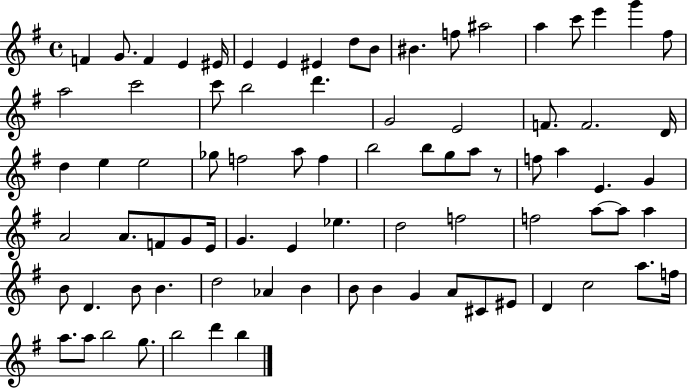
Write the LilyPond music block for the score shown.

{
  \clef treble
  \time 4/4
  \defaultTimeSignature
  \key g \major
  f'4 g'8. f'4 e'4 eis'16 | e'4 e'4 eis'4 d''8 b'8 | bis'4. f''8 ais''2 | a''4 c'''8 e'''4 g'''4 fis''8 | \break a''2 c'''2 | c'''8 b''2 d'''4. | g'2 e'2 | f'8. f'2. d'16 | \break d''4 e''4 e''2 | ges''8 f''2 a''8 f''4 | b''2 b''8 g''8 a''8 r8 | f''8 a''4 e'4. g'4 | \break a'2 a'8. f'8 g'8 e'16 | g'4. e'4 ees''4. | d''2 f''2 | f''2 a''8~ a''8 a''4 | \break b'8 d'4. b'8 b'4. | d''2 aes'4 b'4 | b'8 b'4 g'4 a'8 cis'8 eis'8 | d'4 c''2 a''8. f''16 | \break a''8. a''8 b''2 g''8. | b''2 d'''4 b''4 | \bar "|."
}